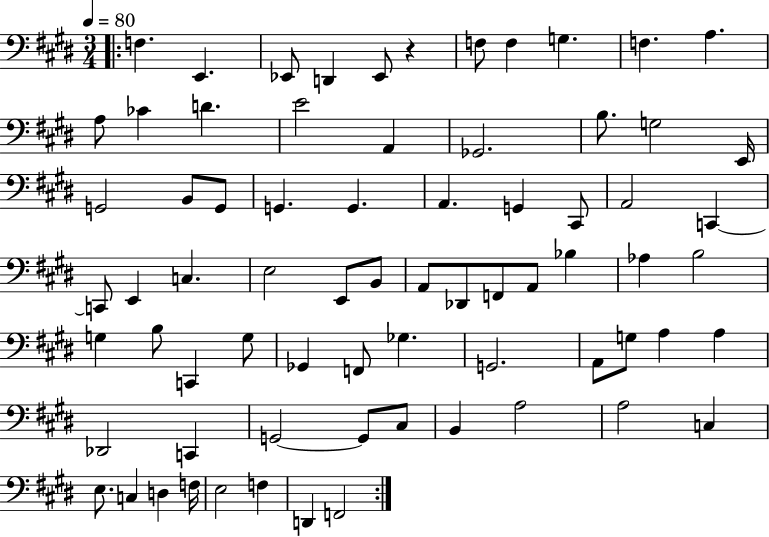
F3/q. E2/q. Eb2/e D2/q Eb2/e R/q F3/e F3/q G3/q. F3/q. A3/q. A3/e Cb4/q D4/q. E4/h A2/q Gb2/h. B3/e. G3/h E2/s G2/h B2/e G2/e G2/q. G2/q. A2/q. G2/q C#2/e A2/h C2/q C2/e E2/q C3/q. E3/h E2/e B2/e A2/e Db2/e F2/e A2/e Bb3/q Ab3/q B3/h G3/q B3/e C2/q G3/e Gb2/q F2/e Gb3/q. G2/h. A2/e G3/e A3/q A3/q Db2/h C2/q G2/h G2/e C#3/e B2/q A3/h A3/h C3/q E3/e. C3/q D3/q F3/s E3/h F3/q D2/q F2/h